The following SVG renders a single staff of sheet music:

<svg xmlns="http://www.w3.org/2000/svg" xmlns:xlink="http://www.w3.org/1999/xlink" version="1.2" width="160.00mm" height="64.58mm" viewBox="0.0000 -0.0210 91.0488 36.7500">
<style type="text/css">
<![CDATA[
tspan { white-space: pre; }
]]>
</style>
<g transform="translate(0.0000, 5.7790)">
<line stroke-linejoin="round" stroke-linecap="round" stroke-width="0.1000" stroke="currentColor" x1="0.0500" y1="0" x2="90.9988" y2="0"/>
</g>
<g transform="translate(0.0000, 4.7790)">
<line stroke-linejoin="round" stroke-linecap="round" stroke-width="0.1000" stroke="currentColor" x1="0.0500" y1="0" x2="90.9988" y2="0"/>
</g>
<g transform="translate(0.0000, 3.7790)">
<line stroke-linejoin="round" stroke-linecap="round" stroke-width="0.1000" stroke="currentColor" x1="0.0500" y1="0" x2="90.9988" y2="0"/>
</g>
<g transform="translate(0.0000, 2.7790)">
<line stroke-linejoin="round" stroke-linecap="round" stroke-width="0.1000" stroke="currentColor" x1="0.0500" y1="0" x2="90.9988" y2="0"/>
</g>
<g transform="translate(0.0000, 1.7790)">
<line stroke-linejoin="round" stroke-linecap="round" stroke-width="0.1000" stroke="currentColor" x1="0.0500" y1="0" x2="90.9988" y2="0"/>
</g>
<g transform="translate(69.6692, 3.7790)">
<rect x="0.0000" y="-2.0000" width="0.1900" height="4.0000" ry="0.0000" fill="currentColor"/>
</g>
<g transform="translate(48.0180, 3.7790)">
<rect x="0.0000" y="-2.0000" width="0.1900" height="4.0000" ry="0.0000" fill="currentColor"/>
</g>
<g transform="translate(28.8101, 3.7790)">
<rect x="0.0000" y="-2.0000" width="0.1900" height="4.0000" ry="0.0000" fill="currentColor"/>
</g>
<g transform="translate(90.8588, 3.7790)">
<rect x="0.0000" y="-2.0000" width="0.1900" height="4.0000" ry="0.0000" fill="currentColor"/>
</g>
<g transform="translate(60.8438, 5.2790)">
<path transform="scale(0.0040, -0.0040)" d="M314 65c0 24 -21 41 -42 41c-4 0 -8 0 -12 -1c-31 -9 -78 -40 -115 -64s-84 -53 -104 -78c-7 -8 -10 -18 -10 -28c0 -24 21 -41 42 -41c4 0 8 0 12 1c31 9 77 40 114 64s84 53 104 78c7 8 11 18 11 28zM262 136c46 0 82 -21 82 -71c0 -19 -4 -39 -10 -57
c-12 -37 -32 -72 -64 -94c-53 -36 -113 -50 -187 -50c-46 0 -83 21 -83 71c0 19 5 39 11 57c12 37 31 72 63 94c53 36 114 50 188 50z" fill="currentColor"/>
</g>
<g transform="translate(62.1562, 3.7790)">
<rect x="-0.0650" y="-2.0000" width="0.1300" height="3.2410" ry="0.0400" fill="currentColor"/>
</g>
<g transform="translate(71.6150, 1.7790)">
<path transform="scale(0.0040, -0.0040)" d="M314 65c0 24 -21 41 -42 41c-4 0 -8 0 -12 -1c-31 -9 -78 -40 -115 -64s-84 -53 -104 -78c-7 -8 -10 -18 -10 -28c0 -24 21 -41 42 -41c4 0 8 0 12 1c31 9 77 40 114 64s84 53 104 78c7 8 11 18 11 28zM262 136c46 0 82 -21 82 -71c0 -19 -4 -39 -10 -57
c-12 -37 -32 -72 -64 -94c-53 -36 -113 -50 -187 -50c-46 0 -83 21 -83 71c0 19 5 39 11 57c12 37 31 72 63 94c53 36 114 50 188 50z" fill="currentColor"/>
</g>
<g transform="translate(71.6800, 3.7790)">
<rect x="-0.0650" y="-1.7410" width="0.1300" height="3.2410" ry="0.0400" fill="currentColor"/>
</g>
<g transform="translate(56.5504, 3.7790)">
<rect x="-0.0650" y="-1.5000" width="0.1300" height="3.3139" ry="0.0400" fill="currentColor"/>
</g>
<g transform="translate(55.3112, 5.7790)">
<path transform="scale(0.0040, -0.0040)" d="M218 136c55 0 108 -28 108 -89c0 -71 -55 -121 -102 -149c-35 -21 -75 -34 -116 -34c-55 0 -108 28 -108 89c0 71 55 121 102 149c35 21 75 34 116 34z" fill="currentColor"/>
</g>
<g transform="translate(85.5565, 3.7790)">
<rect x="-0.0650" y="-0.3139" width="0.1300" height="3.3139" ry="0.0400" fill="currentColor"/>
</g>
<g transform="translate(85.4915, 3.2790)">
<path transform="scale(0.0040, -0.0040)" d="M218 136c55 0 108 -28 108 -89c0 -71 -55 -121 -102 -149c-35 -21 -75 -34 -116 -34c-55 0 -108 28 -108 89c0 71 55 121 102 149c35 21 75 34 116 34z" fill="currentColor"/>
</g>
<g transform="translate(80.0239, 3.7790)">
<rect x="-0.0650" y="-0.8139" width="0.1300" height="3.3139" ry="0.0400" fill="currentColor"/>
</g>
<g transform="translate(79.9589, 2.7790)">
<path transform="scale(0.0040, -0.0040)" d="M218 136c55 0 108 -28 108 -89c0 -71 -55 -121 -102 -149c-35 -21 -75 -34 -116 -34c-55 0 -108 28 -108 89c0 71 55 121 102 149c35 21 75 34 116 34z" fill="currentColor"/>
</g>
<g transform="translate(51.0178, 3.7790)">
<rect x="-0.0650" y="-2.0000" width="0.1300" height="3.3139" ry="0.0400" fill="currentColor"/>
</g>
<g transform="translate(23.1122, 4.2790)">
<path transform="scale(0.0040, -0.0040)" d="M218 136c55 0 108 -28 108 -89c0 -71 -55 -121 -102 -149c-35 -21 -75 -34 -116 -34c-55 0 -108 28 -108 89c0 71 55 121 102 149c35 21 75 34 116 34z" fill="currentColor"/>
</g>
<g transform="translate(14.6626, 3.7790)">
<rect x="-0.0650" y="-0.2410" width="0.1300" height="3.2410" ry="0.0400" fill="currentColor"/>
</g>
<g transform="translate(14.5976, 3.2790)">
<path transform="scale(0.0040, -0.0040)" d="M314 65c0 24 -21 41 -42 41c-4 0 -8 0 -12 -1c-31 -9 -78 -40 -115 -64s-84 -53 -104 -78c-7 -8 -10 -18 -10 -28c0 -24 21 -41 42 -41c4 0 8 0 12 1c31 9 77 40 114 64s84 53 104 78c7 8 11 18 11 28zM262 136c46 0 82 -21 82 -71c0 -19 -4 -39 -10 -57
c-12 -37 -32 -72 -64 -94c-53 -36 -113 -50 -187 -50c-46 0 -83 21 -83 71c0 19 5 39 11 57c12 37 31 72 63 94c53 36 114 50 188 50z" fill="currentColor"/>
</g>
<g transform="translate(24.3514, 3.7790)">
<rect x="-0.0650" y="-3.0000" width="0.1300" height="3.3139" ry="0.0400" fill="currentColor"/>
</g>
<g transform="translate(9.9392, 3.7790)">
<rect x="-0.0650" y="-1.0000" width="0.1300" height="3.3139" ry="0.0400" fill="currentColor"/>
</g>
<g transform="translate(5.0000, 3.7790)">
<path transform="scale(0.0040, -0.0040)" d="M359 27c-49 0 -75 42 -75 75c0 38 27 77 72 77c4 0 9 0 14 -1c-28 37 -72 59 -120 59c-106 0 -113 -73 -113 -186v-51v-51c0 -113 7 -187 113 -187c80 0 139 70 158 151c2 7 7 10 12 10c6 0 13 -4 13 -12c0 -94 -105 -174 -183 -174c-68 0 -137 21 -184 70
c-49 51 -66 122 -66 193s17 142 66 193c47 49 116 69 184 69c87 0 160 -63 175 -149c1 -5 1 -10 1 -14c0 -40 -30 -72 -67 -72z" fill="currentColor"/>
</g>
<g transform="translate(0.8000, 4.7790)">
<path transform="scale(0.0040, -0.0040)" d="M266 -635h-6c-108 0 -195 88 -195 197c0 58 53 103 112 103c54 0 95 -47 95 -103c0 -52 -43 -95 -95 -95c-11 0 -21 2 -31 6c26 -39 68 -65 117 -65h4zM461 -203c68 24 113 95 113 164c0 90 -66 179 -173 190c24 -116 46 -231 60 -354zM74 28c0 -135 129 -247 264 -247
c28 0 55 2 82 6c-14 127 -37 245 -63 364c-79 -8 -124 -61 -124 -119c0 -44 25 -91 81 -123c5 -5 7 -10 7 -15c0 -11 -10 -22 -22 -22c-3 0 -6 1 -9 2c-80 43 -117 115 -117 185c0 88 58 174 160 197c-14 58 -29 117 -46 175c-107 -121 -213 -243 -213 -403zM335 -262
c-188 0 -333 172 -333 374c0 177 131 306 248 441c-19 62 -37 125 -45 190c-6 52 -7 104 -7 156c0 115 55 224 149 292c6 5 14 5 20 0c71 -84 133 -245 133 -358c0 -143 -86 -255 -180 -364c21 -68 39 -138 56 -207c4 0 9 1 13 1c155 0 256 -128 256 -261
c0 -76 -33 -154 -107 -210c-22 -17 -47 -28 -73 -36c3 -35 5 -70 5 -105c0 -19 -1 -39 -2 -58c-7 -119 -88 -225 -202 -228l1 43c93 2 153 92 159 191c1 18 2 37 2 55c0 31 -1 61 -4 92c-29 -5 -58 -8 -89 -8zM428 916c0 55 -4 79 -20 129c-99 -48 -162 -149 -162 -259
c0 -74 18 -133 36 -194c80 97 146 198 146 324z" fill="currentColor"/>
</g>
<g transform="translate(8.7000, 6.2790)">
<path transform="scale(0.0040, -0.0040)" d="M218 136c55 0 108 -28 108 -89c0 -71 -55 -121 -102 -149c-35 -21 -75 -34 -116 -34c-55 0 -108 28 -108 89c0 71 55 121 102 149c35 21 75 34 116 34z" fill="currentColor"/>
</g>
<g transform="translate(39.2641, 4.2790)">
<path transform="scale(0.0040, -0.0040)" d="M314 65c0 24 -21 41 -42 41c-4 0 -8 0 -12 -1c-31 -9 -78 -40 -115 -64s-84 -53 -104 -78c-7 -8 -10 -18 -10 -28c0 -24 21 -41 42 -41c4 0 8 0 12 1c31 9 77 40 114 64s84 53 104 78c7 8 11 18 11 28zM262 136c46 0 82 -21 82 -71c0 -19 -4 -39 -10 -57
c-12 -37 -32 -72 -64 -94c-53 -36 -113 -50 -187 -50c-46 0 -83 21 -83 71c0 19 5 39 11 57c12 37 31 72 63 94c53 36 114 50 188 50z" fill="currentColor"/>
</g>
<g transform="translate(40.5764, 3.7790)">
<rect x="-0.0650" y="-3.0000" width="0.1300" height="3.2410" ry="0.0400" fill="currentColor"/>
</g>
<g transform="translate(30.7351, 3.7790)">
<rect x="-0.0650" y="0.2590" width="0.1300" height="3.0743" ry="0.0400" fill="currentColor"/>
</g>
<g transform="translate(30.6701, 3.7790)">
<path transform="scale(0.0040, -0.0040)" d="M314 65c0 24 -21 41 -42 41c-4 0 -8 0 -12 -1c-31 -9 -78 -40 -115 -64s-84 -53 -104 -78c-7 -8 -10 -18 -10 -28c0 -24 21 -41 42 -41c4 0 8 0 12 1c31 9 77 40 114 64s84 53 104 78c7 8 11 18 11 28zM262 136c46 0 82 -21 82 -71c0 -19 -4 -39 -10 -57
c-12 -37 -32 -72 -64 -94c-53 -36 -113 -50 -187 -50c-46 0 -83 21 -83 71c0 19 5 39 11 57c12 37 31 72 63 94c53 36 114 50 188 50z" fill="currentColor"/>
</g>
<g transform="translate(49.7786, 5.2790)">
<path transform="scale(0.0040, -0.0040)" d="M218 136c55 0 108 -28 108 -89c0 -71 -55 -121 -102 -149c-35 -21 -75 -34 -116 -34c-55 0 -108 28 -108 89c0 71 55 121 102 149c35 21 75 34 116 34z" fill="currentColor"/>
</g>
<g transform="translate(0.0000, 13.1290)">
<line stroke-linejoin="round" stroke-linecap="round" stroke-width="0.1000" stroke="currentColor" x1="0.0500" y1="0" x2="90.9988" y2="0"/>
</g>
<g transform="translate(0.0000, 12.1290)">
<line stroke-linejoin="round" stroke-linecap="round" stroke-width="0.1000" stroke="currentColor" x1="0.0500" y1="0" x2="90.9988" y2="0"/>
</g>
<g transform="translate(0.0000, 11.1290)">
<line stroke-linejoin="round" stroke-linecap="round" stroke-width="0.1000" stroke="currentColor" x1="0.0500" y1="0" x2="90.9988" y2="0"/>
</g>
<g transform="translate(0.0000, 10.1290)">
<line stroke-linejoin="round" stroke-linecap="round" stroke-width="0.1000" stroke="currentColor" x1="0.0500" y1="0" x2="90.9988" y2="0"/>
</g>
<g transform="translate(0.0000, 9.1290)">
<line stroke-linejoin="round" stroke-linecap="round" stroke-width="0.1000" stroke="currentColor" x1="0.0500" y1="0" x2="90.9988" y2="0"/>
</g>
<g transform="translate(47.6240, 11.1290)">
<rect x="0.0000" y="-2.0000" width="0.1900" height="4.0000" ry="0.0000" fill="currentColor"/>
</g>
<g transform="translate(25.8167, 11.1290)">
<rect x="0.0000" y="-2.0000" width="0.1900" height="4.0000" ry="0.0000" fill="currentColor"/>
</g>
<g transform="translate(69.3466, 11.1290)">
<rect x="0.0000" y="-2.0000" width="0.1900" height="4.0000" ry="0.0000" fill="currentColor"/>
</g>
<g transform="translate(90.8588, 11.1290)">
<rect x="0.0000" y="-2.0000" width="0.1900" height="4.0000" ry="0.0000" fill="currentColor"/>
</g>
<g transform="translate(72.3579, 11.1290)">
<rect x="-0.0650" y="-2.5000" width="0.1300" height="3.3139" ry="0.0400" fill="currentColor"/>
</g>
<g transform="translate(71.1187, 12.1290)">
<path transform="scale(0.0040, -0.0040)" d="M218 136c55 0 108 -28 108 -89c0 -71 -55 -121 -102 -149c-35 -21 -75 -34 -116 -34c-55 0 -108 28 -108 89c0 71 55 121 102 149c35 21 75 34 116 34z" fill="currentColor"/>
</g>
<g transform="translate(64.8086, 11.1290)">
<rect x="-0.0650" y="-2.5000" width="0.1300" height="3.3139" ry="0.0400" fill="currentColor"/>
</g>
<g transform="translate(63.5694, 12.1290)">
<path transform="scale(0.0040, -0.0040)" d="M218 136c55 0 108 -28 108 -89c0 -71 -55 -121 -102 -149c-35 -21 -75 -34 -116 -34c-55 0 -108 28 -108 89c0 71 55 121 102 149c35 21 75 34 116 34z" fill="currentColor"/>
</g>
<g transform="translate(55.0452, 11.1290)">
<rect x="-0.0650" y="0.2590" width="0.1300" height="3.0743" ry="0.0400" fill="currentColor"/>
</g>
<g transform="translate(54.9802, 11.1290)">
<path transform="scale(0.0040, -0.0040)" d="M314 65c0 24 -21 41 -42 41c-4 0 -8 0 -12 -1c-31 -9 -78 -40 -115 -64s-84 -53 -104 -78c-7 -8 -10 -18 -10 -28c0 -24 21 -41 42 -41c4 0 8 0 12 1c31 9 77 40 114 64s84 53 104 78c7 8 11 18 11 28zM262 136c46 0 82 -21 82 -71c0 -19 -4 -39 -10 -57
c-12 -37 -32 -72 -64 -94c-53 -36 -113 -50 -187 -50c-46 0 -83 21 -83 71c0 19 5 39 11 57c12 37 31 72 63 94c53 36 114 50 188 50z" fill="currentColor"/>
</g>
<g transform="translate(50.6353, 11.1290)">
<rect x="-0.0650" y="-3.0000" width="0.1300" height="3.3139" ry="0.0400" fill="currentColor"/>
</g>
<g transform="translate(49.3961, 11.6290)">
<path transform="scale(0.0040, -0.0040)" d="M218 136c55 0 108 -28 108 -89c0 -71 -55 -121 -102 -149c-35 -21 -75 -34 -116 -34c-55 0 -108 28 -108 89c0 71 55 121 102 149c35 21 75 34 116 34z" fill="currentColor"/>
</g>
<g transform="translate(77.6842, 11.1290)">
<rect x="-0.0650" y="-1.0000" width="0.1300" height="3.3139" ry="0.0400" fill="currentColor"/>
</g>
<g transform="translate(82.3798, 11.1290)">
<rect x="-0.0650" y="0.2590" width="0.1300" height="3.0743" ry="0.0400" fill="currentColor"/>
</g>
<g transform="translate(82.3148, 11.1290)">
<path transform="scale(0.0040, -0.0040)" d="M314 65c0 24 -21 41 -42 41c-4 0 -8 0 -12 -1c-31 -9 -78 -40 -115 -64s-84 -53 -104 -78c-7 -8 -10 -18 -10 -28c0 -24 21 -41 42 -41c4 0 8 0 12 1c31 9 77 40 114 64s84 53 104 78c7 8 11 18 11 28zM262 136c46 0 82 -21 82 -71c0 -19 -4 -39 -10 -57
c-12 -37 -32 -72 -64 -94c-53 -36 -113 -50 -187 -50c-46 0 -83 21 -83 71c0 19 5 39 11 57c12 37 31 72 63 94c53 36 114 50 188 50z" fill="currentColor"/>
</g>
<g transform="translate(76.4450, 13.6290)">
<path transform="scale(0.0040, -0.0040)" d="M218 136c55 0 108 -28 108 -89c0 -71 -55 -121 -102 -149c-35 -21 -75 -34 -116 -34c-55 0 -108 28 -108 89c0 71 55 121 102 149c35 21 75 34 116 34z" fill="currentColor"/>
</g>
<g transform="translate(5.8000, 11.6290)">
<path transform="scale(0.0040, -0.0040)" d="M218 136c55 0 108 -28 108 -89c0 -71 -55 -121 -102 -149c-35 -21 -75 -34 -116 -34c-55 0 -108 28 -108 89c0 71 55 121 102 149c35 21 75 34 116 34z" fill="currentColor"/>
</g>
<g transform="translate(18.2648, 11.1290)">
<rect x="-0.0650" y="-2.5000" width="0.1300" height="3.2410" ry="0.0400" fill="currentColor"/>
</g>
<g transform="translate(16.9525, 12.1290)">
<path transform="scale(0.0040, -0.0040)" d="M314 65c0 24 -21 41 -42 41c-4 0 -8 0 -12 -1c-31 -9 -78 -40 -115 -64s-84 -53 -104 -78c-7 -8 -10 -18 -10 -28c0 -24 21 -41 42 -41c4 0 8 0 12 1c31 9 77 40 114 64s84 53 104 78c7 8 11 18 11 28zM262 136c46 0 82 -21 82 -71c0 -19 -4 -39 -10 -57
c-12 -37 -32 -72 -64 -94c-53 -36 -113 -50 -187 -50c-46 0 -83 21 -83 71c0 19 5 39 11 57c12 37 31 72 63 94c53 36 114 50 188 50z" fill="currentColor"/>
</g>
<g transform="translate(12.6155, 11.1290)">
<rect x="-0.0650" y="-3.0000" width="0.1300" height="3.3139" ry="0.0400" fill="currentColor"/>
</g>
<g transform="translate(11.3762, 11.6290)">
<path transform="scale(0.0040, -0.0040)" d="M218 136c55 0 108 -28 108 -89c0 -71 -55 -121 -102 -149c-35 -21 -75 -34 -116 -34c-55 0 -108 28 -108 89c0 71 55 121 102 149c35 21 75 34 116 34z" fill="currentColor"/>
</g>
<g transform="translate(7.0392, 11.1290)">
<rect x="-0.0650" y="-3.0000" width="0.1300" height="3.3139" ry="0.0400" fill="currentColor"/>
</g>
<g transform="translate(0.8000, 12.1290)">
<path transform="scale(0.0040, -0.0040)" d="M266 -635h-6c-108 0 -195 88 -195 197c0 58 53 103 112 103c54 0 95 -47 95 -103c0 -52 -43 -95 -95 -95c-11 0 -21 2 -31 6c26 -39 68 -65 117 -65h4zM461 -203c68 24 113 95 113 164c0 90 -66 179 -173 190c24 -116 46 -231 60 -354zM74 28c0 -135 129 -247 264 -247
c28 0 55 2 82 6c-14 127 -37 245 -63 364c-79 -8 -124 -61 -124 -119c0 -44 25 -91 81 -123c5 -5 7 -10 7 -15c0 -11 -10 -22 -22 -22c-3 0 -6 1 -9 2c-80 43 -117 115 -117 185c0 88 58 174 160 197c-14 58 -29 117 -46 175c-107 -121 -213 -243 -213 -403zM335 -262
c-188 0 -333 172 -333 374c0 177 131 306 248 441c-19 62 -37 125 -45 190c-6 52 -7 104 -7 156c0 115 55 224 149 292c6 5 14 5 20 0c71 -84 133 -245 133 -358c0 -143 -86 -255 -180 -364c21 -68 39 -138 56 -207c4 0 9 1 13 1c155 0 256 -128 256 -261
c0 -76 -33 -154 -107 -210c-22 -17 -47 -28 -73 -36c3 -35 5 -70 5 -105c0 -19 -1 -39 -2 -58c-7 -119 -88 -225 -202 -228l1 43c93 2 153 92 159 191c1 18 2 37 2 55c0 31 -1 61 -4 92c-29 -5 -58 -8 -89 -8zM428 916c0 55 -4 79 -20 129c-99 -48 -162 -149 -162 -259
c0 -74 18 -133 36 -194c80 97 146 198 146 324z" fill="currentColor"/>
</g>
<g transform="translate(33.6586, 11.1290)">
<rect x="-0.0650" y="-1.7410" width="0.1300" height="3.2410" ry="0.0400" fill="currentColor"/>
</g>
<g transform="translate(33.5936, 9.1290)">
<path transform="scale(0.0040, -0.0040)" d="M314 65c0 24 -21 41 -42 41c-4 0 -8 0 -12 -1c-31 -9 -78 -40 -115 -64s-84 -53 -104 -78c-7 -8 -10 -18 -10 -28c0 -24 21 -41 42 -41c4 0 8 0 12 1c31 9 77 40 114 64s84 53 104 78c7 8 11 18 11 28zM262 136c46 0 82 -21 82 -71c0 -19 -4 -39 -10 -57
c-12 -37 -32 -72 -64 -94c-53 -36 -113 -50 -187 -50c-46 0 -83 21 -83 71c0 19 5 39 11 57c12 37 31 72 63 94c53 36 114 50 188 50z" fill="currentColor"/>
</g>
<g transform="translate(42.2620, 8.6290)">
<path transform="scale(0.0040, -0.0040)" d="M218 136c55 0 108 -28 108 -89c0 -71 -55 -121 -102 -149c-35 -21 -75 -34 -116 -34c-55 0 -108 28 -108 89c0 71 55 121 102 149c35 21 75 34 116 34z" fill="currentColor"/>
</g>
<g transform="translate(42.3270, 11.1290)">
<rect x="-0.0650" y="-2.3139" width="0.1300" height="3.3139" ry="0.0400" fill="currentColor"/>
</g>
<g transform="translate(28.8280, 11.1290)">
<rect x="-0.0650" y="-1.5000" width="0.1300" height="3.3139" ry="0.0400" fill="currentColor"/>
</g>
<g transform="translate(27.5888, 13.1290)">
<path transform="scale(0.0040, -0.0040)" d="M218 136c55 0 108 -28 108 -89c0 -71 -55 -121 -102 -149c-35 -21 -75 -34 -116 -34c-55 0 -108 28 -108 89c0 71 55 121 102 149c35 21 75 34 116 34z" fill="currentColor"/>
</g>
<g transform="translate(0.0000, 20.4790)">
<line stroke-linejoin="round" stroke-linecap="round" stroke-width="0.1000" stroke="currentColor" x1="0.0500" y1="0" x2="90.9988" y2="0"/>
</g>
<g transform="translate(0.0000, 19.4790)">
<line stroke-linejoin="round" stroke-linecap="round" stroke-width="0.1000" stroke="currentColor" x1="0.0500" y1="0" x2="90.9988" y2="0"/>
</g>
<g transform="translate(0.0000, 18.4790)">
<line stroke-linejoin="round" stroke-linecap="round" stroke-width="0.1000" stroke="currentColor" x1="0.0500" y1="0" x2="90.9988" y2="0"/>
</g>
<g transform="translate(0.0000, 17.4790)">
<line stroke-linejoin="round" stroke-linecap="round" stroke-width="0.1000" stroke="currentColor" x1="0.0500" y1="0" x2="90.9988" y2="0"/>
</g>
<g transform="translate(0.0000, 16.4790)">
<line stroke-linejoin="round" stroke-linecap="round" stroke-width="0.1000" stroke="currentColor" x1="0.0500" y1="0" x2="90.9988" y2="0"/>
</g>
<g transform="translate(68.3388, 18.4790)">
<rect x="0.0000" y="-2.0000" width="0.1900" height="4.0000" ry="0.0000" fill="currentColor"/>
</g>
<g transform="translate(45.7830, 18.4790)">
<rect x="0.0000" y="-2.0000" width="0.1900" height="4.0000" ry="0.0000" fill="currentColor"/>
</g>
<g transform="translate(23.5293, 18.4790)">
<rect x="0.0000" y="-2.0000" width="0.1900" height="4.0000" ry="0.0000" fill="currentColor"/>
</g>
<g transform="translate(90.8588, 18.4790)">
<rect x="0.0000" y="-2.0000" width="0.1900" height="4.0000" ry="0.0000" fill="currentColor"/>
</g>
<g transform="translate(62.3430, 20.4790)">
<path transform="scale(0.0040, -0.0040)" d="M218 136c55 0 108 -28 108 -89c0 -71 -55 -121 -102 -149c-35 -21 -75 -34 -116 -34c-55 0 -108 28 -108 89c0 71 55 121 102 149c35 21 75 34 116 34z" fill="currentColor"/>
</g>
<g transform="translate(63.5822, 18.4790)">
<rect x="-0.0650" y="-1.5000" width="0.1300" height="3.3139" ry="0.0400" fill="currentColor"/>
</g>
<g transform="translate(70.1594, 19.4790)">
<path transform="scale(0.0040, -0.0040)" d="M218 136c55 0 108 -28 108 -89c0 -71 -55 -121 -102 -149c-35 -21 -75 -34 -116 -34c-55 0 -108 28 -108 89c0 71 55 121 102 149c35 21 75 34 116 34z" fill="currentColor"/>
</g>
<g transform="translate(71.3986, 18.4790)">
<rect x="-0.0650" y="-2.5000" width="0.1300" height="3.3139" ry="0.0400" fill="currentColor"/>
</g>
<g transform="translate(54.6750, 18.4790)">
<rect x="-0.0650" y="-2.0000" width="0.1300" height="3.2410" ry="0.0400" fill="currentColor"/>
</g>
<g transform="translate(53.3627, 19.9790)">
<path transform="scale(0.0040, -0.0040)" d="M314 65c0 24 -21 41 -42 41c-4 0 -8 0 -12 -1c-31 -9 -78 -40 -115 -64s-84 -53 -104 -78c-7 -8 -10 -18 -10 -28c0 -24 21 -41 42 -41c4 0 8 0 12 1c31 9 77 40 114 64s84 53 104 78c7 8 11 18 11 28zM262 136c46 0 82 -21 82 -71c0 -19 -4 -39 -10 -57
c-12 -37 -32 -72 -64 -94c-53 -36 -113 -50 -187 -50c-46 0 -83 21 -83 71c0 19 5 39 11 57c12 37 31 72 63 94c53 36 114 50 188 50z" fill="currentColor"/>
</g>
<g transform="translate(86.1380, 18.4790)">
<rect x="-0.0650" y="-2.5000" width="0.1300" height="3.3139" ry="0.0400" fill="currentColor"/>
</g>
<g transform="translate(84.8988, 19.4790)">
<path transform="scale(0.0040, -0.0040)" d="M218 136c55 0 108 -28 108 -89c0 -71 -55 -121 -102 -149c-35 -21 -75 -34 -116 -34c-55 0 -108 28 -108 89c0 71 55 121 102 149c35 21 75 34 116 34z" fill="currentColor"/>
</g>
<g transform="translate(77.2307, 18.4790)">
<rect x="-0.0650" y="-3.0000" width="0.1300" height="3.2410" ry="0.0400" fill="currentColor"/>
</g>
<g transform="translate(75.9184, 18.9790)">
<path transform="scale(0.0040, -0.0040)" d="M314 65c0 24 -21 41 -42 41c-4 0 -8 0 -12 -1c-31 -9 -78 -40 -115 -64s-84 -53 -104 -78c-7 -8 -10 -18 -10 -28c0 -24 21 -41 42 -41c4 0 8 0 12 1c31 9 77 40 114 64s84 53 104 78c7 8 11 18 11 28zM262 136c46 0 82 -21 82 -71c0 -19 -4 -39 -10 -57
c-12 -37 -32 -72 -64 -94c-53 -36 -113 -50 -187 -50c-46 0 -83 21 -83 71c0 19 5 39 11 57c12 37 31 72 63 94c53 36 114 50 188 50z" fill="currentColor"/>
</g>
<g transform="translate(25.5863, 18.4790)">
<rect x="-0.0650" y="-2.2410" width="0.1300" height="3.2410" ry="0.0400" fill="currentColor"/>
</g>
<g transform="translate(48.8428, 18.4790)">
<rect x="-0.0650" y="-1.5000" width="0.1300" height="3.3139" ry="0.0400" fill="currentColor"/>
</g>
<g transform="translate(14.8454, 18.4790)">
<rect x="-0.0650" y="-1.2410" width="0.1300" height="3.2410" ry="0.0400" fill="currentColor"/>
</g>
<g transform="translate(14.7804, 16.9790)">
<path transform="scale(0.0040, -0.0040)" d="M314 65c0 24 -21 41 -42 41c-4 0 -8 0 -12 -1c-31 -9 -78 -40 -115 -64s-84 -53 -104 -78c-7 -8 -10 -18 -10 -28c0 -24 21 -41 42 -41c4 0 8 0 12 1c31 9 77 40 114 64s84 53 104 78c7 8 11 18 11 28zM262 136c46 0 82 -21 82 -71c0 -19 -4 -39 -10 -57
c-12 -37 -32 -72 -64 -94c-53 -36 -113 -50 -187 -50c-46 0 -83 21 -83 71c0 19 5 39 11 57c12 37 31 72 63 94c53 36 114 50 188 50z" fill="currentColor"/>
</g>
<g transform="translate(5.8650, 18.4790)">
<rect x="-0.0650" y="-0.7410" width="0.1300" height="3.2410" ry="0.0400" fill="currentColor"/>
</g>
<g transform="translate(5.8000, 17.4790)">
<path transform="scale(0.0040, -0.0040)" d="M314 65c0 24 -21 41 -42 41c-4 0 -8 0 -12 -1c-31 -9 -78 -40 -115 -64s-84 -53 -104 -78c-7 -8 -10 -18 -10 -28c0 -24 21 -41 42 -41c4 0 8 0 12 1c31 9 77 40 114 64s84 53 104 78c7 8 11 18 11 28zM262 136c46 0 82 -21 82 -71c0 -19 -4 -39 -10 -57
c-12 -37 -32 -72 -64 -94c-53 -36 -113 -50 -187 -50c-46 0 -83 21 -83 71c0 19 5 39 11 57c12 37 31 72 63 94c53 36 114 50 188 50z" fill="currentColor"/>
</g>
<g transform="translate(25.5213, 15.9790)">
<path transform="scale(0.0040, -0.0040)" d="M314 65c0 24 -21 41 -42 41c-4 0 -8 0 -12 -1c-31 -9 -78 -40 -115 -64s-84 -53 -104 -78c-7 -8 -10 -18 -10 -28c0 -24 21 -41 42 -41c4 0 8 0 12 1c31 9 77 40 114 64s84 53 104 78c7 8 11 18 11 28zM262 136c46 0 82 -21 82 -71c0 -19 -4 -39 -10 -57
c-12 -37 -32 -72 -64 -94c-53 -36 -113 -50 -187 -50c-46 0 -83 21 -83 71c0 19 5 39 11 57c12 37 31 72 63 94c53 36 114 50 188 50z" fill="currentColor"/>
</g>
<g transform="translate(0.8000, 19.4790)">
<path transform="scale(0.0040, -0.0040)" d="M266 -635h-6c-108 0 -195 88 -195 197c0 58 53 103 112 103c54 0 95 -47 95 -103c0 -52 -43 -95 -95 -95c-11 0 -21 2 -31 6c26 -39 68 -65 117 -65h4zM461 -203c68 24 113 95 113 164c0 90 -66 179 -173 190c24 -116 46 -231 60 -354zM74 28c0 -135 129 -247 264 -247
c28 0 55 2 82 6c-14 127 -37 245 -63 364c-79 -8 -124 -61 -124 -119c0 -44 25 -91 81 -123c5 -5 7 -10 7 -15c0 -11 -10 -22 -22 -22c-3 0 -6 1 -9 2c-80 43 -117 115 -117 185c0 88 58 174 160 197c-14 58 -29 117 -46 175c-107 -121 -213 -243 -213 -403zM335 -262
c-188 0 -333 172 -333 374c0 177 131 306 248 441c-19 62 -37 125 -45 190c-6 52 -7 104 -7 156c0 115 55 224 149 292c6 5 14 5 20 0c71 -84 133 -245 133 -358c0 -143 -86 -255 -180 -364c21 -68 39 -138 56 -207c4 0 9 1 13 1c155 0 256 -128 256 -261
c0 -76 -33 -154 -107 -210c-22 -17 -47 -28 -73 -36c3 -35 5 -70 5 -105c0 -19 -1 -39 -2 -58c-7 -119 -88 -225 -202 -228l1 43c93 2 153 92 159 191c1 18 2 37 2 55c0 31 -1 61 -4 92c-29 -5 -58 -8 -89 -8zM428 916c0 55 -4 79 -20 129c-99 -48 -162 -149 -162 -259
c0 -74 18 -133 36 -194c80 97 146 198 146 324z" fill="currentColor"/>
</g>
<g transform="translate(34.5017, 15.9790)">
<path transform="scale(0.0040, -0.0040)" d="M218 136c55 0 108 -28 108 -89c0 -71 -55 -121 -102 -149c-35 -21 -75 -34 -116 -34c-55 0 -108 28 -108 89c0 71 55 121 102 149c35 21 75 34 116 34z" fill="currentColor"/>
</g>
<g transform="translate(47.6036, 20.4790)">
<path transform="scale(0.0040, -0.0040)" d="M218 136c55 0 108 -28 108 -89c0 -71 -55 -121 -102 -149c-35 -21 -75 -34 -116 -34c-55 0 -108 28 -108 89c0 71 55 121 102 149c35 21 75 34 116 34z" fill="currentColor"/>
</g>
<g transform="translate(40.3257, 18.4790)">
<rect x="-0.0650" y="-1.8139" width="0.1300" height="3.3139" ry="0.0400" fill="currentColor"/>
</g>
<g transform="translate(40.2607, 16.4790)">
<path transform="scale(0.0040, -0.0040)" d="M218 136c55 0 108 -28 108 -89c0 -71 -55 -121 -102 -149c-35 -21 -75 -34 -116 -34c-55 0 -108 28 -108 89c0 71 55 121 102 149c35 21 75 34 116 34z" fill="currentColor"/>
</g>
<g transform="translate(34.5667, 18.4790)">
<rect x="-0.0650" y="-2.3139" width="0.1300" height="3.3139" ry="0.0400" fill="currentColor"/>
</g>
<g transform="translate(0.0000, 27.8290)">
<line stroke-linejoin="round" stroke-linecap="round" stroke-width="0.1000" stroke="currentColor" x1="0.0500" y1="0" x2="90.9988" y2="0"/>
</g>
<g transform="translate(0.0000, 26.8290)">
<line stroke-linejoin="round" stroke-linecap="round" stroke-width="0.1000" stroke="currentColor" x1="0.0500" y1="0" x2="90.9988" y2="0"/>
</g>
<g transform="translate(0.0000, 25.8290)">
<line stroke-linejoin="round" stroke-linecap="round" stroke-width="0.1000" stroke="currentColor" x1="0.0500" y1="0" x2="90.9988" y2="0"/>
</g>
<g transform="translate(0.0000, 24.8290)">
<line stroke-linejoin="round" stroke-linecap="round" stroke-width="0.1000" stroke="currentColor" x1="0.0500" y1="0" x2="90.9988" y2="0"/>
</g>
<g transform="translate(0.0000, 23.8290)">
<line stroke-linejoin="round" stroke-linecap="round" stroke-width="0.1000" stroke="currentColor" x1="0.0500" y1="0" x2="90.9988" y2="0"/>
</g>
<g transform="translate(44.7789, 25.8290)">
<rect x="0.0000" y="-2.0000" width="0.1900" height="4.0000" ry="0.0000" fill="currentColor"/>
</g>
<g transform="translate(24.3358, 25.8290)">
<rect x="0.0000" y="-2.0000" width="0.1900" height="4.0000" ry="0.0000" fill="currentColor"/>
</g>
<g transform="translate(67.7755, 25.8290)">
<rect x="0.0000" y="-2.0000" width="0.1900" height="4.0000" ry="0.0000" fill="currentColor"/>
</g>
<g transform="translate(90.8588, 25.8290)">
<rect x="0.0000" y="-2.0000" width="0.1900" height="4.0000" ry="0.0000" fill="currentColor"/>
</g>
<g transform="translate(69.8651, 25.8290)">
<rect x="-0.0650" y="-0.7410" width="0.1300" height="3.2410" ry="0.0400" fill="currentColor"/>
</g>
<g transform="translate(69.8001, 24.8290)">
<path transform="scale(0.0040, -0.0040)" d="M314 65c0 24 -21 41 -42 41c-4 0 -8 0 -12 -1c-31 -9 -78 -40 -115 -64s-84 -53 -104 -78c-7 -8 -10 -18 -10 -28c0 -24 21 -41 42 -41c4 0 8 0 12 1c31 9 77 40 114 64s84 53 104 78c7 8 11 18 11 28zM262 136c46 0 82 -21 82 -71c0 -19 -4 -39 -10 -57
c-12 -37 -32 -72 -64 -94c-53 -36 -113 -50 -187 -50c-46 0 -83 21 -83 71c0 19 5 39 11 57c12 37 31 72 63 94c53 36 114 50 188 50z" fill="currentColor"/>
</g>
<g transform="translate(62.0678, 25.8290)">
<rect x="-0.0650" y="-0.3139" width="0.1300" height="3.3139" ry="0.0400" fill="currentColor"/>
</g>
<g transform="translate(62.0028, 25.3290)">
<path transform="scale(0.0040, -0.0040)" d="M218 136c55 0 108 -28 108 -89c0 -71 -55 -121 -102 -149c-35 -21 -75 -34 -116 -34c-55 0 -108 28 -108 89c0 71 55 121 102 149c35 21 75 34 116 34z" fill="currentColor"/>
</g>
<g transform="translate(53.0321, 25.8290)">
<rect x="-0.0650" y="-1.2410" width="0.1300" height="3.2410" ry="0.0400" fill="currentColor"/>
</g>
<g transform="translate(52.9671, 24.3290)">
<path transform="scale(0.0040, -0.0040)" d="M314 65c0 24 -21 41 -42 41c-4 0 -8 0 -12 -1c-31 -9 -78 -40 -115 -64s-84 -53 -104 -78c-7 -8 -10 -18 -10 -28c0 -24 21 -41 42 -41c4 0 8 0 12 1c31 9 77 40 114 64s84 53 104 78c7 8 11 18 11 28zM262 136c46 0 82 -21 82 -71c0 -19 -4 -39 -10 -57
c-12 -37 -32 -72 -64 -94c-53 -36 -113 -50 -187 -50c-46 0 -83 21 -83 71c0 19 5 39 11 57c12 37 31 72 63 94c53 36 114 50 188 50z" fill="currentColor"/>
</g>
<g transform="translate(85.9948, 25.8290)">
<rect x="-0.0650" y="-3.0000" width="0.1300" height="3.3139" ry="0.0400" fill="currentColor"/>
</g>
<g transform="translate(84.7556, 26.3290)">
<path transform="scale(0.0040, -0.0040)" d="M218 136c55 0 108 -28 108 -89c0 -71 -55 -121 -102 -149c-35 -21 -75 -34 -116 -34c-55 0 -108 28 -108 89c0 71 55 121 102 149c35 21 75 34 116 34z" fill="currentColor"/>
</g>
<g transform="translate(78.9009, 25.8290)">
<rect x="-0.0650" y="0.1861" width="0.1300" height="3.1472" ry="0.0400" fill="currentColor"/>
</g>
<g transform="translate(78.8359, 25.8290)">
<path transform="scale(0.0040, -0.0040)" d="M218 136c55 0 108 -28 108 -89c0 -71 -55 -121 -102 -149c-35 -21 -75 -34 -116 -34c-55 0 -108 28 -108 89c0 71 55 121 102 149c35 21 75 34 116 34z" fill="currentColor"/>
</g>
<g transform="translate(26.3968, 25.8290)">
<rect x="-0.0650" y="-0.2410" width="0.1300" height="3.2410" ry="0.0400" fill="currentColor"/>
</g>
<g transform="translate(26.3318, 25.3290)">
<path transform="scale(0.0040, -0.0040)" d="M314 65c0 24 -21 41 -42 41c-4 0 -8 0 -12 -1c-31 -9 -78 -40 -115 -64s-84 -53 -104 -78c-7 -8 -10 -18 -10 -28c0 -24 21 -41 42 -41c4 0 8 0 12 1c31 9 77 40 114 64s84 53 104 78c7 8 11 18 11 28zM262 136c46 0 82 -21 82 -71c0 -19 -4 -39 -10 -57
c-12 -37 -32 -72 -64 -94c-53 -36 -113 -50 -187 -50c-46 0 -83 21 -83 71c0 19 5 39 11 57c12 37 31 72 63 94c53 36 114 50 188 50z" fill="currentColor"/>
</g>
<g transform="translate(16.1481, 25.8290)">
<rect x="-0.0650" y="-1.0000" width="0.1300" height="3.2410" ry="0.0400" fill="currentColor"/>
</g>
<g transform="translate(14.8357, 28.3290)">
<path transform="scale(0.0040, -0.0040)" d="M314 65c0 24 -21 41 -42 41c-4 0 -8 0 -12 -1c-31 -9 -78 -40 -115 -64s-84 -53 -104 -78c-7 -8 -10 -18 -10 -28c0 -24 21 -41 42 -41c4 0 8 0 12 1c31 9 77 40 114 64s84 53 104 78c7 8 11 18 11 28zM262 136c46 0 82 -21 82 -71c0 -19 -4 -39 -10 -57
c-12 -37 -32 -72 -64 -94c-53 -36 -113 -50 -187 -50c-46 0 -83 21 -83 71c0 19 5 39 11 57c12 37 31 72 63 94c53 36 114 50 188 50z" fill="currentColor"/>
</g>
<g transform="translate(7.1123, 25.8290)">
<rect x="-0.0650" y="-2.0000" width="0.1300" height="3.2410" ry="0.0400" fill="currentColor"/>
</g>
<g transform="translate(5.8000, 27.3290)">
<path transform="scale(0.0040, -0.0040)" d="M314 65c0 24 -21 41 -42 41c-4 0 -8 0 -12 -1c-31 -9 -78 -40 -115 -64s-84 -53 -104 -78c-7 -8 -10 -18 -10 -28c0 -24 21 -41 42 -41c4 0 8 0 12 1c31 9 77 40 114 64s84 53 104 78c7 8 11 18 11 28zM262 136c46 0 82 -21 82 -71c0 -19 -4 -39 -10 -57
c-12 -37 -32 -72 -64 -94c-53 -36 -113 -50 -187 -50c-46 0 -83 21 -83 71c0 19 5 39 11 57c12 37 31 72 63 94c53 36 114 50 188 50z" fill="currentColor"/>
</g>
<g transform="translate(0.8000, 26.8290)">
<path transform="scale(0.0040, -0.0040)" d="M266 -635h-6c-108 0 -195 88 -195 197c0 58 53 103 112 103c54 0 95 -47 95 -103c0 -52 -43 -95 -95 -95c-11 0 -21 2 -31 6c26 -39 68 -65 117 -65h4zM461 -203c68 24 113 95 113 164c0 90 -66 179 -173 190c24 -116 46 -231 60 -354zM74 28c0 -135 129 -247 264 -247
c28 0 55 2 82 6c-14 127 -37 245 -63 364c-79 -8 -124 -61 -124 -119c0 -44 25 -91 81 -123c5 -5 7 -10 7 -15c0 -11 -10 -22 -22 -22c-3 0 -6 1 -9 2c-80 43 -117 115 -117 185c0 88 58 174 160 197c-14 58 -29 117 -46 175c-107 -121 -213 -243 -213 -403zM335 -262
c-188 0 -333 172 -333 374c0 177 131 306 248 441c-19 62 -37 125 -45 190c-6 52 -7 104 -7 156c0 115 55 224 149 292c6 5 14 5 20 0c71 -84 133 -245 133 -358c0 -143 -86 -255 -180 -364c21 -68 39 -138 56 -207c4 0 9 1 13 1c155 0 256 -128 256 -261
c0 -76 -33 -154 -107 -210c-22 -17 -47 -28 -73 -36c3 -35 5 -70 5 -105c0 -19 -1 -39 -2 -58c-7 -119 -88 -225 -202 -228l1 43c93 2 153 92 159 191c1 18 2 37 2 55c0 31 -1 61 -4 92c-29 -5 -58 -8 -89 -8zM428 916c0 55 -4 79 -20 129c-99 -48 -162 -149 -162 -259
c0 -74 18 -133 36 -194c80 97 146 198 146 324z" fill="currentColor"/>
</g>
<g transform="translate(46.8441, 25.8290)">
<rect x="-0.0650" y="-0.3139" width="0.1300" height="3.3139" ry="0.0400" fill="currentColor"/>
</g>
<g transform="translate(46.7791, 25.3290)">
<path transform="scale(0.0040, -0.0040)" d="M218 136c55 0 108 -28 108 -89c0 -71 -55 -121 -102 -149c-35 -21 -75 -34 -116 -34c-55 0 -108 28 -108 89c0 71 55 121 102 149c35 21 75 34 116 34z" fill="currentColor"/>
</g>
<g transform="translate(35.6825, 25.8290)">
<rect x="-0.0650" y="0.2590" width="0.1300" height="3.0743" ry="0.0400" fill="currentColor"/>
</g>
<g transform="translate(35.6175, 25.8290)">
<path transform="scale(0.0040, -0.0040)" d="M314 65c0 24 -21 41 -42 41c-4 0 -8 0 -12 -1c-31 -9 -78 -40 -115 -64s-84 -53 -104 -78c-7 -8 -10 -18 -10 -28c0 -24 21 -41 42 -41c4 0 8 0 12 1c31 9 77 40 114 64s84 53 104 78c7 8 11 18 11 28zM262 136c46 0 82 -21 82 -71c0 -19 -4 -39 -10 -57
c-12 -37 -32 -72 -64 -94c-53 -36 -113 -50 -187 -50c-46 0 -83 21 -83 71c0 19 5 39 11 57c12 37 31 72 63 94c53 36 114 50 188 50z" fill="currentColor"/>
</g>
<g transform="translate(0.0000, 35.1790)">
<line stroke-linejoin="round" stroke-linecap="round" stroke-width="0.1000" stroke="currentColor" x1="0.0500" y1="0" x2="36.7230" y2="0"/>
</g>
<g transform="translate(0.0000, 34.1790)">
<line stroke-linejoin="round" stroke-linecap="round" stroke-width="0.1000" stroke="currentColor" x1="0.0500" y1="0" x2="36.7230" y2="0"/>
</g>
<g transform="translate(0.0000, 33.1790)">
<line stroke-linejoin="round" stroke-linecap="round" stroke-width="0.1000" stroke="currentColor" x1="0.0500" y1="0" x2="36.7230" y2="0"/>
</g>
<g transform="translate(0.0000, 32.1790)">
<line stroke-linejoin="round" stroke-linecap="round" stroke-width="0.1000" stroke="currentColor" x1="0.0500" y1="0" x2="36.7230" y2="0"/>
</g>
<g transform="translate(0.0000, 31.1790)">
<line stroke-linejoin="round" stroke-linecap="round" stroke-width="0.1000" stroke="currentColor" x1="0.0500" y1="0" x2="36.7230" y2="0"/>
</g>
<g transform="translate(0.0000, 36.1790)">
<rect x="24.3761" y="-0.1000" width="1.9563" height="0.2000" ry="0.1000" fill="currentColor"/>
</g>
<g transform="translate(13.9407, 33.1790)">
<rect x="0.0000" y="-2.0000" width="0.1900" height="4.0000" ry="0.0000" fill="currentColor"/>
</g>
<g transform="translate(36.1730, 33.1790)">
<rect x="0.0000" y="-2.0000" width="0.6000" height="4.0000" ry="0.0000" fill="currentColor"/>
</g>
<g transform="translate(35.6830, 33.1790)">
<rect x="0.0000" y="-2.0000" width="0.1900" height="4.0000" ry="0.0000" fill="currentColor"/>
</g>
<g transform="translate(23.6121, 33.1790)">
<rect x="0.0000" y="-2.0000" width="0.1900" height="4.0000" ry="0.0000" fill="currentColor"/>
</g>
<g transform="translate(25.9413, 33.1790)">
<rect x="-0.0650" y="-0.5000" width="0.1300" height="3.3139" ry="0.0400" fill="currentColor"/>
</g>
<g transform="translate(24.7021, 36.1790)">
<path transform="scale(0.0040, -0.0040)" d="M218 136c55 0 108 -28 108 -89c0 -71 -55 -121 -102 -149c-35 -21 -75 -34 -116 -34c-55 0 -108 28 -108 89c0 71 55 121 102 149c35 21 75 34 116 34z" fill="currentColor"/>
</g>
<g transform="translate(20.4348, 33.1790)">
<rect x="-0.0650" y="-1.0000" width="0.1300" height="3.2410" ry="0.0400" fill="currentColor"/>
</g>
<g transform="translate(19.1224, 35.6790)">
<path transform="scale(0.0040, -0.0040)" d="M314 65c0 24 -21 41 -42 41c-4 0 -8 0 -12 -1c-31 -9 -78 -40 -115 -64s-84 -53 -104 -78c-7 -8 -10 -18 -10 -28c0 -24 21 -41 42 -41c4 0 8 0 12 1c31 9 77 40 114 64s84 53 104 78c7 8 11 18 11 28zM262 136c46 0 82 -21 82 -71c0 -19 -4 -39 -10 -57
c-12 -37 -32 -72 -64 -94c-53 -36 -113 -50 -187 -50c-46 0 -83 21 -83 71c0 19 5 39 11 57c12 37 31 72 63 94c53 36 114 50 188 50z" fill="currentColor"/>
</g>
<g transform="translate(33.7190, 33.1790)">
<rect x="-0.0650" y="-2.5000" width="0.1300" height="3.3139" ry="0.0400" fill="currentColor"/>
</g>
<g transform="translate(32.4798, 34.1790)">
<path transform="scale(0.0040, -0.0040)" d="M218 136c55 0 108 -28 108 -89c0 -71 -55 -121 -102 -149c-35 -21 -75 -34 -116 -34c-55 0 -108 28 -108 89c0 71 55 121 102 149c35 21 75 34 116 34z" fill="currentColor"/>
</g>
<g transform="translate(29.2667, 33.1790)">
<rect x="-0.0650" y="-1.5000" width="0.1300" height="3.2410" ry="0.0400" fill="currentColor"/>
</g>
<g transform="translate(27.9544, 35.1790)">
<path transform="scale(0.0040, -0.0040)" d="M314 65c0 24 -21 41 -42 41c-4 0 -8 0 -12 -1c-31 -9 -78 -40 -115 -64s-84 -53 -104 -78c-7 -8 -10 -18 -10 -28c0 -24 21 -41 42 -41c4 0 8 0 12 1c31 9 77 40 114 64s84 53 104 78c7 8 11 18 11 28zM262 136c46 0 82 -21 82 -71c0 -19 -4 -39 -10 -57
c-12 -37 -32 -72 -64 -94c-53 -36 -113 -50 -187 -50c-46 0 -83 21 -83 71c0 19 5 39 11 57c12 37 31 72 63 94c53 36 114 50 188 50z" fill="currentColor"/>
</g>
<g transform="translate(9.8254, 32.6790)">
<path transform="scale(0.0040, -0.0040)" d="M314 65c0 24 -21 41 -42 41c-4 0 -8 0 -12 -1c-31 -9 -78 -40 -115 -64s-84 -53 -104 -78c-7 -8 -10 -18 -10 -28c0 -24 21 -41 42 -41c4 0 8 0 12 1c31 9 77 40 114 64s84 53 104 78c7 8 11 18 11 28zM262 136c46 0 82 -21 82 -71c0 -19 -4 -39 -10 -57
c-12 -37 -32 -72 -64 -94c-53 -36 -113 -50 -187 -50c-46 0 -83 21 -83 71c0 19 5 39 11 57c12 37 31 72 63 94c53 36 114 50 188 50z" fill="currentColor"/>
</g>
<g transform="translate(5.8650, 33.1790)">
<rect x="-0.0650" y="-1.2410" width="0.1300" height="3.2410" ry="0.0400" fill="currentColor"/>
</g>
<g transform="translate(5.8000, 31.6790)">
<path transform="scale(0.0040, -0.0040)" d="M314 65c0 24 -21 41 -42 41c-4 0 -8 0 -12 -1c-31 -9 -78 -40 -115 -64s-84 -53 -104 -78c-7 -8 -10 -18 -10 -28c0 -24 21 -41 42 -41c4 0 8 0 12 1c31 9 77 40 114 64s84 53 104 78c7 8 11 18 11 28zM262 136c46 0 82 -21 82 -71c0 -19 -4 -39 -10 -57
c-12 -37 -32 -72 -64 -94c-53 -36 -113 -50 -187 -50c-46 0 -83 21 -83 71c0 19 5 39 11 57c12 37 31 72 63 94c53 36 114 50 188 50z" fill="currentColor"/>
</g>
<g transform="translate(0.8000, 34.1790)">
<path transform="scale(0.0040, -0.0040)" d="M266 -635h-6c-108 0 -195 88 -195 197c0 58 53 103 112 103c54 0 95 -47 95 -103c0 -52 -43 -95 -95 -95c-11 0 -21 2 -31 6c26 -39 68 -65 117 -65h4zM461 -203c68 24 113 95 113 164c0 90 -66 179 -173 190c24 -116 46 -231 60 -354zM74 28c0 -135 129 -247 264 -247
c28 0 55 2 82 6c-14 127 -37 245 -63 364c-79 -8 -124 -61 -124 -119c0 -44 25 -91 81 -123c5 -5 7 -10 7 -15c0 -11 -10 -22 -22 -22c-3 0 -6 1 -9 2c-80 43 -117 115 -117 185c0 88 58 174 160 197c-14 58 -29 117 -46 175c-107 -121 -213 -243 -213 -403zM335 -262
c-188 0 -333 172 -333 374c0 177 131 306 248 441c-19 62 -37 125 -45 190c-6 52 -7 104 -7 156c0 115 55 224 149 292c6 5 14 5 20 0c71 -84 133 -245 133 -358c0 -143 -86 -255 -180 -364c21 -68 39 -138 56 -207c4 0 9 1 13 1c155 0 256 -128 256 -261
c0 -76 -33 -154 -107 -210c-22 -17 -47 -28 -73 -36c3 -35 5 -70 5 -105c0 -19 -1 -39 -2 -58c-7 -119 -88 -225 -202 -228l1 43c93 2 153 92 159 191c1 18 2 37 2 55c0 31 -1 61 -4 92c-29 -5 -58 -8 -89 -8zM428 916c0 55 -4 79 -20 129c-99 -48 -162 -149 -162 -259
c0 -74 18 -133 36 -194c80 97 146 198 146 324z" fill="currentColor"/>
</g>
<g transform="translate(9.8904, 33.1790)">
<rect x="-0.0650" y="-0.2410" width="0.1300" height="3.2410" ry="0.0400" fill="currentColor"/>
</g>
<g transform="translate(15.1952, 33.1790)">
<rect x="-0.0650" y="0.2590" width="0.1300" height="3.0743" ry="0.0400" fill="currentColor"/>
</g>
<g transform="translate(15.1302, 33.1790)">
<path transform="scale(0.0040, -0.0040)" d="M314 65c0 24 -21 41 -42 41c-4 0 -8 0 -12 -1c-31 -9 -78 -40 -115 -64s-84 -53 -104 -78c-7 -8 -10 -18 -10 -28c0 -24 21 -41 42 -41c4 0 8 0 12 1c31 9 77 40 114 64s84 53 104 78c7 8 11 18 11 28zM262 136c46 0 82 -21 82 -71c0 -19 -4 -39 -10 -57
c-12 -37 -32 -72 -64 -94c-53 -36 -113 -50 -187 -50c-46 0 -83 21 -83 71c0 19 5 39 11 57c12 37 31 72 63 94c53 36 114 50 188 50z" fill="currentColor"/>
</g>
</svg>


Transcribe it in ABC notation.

X:1
T:
M:C
L:1/8
K:C
D2 c4 A2 | B4 A4 | F2 E2 F4 | f4 d2 c2 |
A2 A2 G4 | E2 f4 g2 | A2 B4 G2 | G2 D2 B4 |
d4 e4 | g4 g2 f2 | E2 F4 E2 | G2 A4 G2 |
F4 D4 | c4 B4 | c2 e4 c2 | d4 B2 A2 |
e4 c4 | B4 D4 | C2 E4 G2 |]